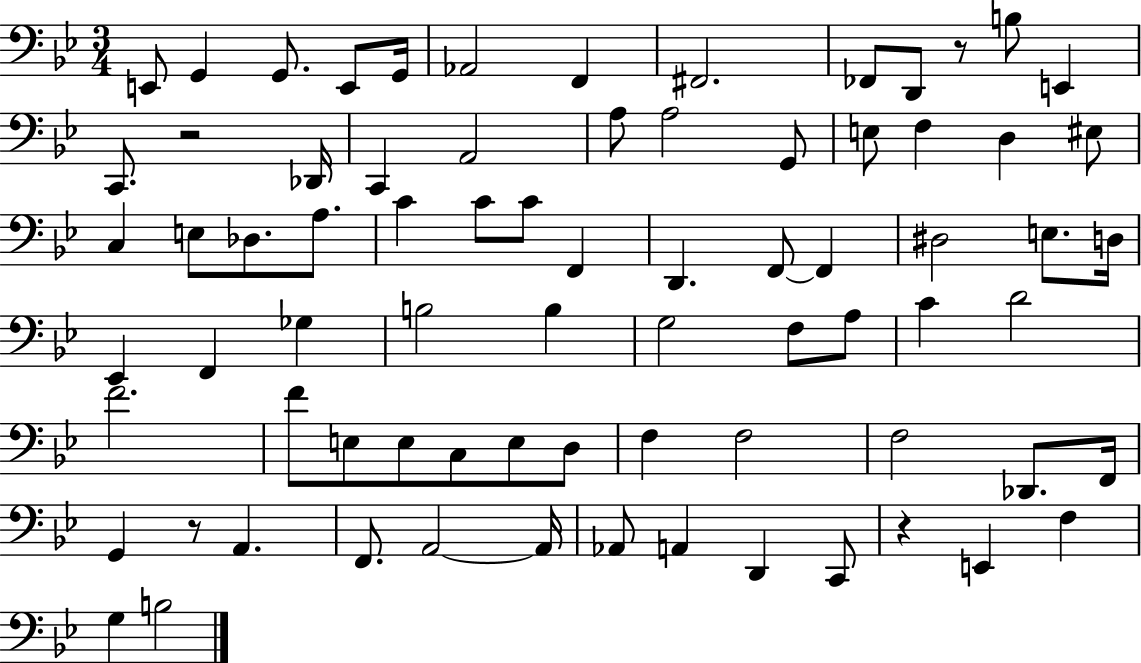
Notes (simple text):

E2/e G2/q G2/e. E2/e G2/s Ab2/h F2/q F#2/h. Fb2/e D2/e R/e B3/e E2/q C2/e. R/h Db2/s C2/q A2/h A3/e A3/h G2/e E3/e F3/q D3/q E#3/e C3/q E3/e Db3/e. A3/e. C4/q C4/e C4/e F2/q D2/q. F2/e F2/q D#3/h E3/e. D3/s Eb2/q F2/q Gb3/q B3/h B3/q G3/h F3/e A3/e C4/q D4/h F4/h. F4/e E3/e E3/e C3/e E3/e D3/e F3/q F3/h F3/h Db2/e. F2/s G2/q R/e A2/q. F2/e. A2/h A2/s Ab2/e A2/q D2/q C2/e R/q E2/q F3/q G3/q B3/h